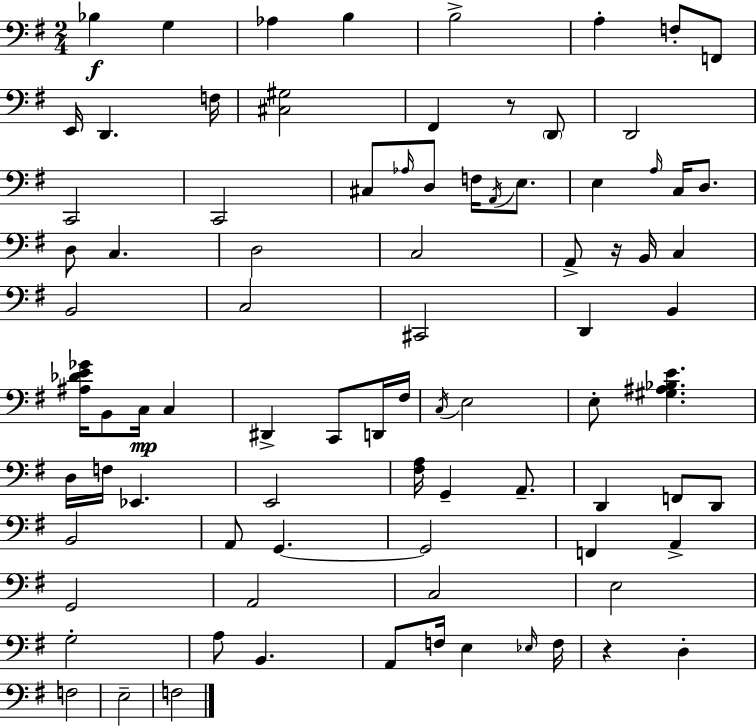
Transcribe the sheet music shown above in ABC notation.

X:1
T:
M:2/4
L:1/8
K:G clef=bass
!f!_B,2 G,2 | _A,2 B,2 | !accent!B,4 | .A,2 .=F, =F,, |
E,,/2 D,,3 =F,/2 | [^C,^G,]4 | F,,2 z D,, | D,,4 |
C,,4 | C,,4 | ^C, {_A,/2} D, =F,/2 {/=A,,/2} E,3/2 | E,2 {A,/2} C,/2 D,3/2 |
D, C,3 | D,4 | C,4 | !accent!A,, z/2 B,,/2 C,2 |
B,,4 | C,4 | ^C,,4 | D,,2 B,,2 |
[^A,_DE_G]/2 B,, !mp!C,/2 C,2 | !accent!^D,,2 C,, =D,,/2 F,/2 | {/C,/2} E,4 | .E, [^G,^A,_B,E]3 |
D,/2 =F,/2 _E,,3 | E,,4 | [F,A,]/2 !tenuto!G,,2 !tenuto!A,,3/2 | D,,2 =F,, D,, |
B,,4 | A,, G,,3- | G,,4 | =F,,2 !accent!A,,2 |
G,,4 | A,,4 | C,4 | E,4 |
.G,4 | A, B,,3 | A,, =F,/2 E,2 {_E,/2} =F,/2 | z2 .D,2 |
=F,4 | !tenuto!E,4 | =F,4 |]